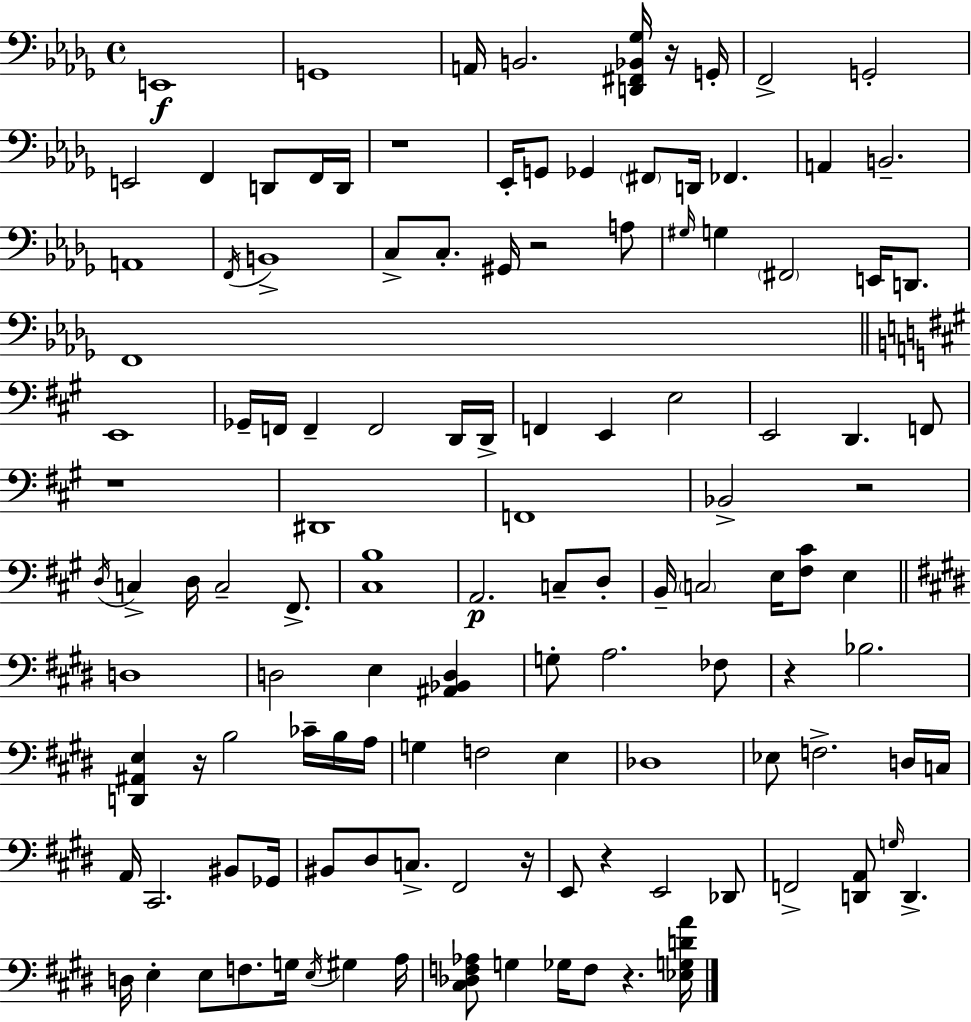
E2/w G2/w A2/s B2/h. [D2,F#2,Bb2,Gb3]/s R/s G2/s F2/h G2/h E2/h F2/q D2/e F2/s D2/s R/w Eb2/s G2/e Gb2/q F#2/e D2/s Fb2/q. A2/q B2/h. A2/w {F2/s} B2/w C3/e C3/e. G#2/s R/h A3/e {G#3/s} G3/q F#2/h E2/s D2/e. F2/w E2/w Gb2/s F2/s F2/q F2/h D2/s D2/s F2/q E2/q E3/h E2/h D2/q. F2/e R/w D#2/w F2/w Bb2/h R/h {D3/s} C3/q D3/s C3/h F#2/e. [C#3,B3]/w A2/h. C3/e D3/e B2/s C3/h E3/s [F#3,C#4]/e E3/q D3/w D3/h E3/q [A#2,Bb2,D3]/q G3/e A3/h. Fb3/e R/q Bb3/h. [D2,A#2,E3]/q R/s B3/h Cb4/s B3/s A3/s G3/q F3/h E3/q Db3/w Eb3/e F3/h. D3/s C3/s A2/s C#2/h. B#2/e Gb2/s B#2/e D#3/e C3/e. F#2/h R/s E2/e R/q E2/h Db2/e F2/h [D2,A2]/e {G3/s} D2/q. D3/s E3/q E3/e F3/e. G3/s {E3/s} G#3/q A3/s [C#3,Db3,F3,Ab3]/e G3/q Gb3/s F3/e R/q. [Eb3,G3,D4,A4]/s